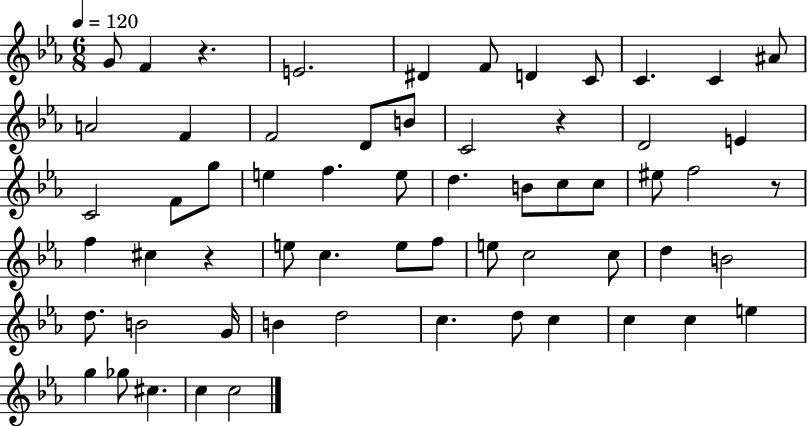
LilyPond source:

{
  \clef treble
  \numericTimeSignature
  \time 6/8
  \key ees \major
  \tempo 4 = 120
  g'8 f'4 r4. | e'2. | dis'4 f'8 d'4 c'8 | c'4. c'4 ais'8 | \break a'2 f'4 | f'2 d'8 b'8 | c'2 r4 | d'2 e'4 | \break c'2 f'8 g''8 | e''4 f''4. e''8 | d''4. b'8 c''8 c''8 | eis''8 f''2 r8 | \break f''4 cis''4 r4 | e''8 c''4. e''8 f''8 | e''8 c''2 c''8 | d''4 b'2 | \break d''8. b'2 g'16 | b'4 d''2 | c''4. d''8 c''4 | c''4 c''4 e''4 | \break g''4 ges''8 cis''4. | c''4 c''2 | \bar "|."
}